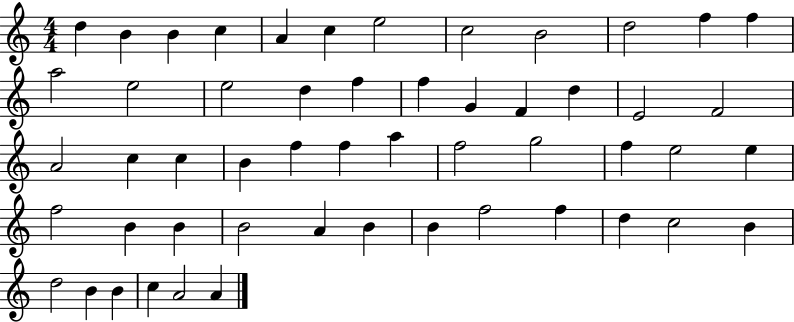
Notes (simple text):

D5/q B4/q B4/q C5/q A4/q C5/q E5/h C5/h B4/h D5/h F5/q F5/q A5/h E5/h E5/h D5/q F5/q F5/q G4/q F4/q D5/q E4/h F4/h A4/h C5/q C5/q B4/q F5/q F5/q A5/q F5/h G5/h F5/q E5/h E5/q F5/h B4/q B4/q B4/h A4/q B4/q B4/q F5/h F5/q D5/q C5/h B4/q D5/h B4/q B4/q C5/q A4/h A4/q